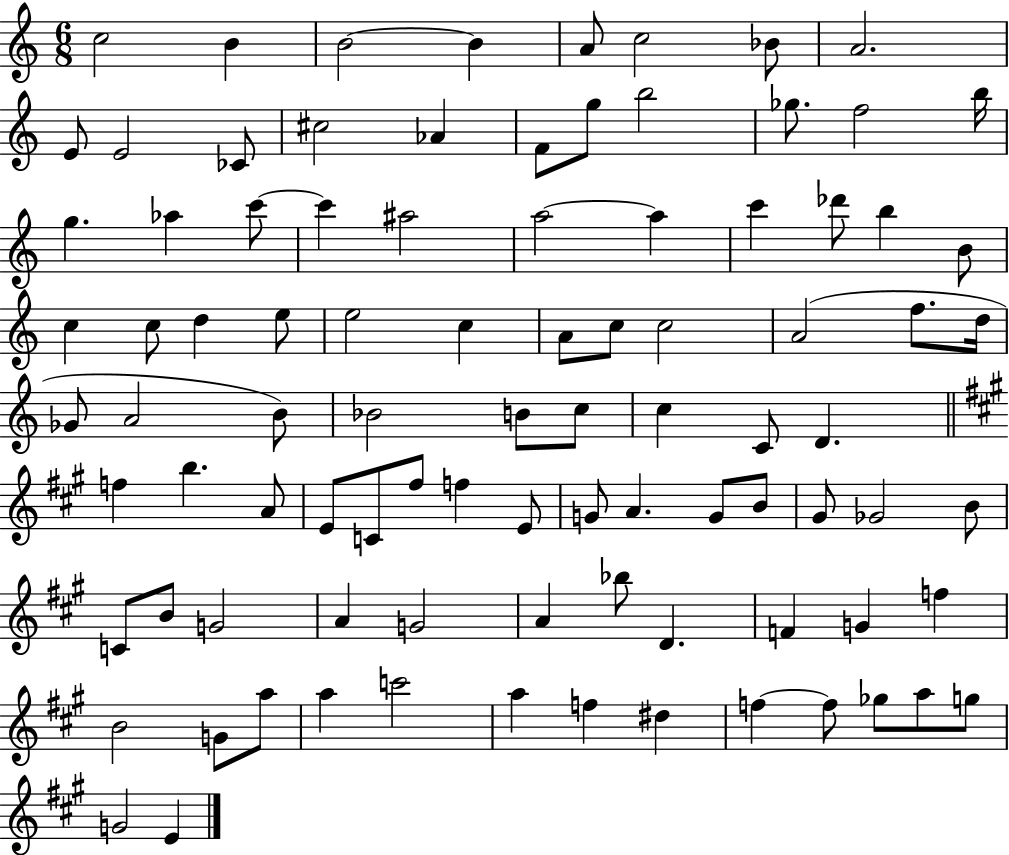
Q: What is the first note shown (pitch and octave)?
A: C5